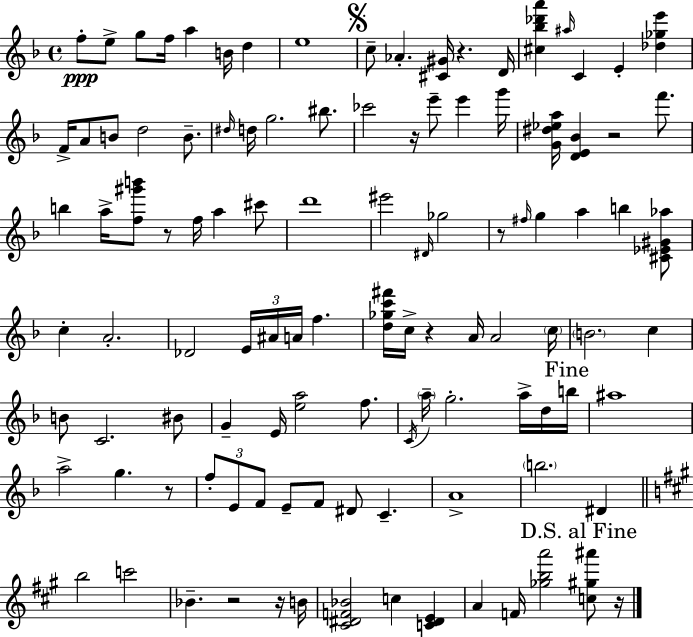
X:1
T:
M:C
L:1/8
K:Dm
!ppp!.f !accent!e g f/2 a2 =B/2 d2 | e8 !segno!| !tenuto!c ._A3 [^C^G]/2 z3 D/2 | [^cb_d'a']2 {^a/2} =C2 .E2 [_d_ge']2 |
!accent!F/2 A =B d4 !tenuto!=B3/2 | {^d/2} =d/2 g6 ^b3/2 | _c'4 z/2 !tenuto!e' e'2 g'/2 | [G^d_ea]/2 [=D=EB]2 z4 f'3/2 |
=b2 !accent!a/2 [f^g'=b'] z f/2 a2 ^c' | d'8 | ^e'4 {^D/2} _g4 | z {^f/2} g2 a2 =b2 [^C_E^G_a] |
.c2 .A6 | _D4 (3E/2 ^A/2 =A/2 f3 | [d_gc'^f']/2 !accent!c/2 z2 A/2 A4 c/2 | =B6 c2 |
=B C6 ^B | !tenuto!G2 E/2 [ea]4 f3/2 | {/C/2} !tenuto!a/2 .g6 !accent!a/2 d/2 =b/2 "^Fine"| ^a8 |
!accent!a4 g3 z | (3.f E F !tenuto!E F ^D !tenuto!C3 | !accent!A8 | =b6 ^D2 ||
K:A
b4 =c'4 | !tenuto!_B3 z4 z/2 =B/2 | [C^D=F_B]4 =c2 [=C^DE]2 | A2 =F/2 [_gba']4 [=c^g^a'] z/2 "^D.S. al Fine"|]